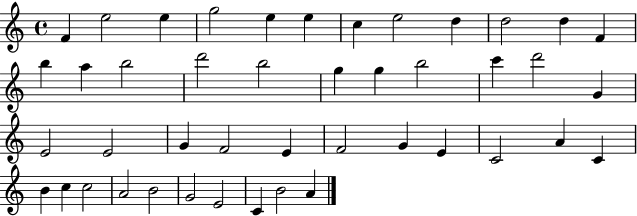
F4/q E5/h E5/q G5/h E5/q E5/q C5/q E5/h D5/q D5/h D5/q F4/q B5/q A5/q B5/h D6/h B5/h G5/q G5/q B5/h C6/q D6/h G4/q E4/h E4/h G4/q F4/h E4/q F4/h G4/q E4/q C4/h A4/q C4/q B4/q C5/q C5/h A4/h B4/h G4/h E4/h C4/q B4/h A4/q